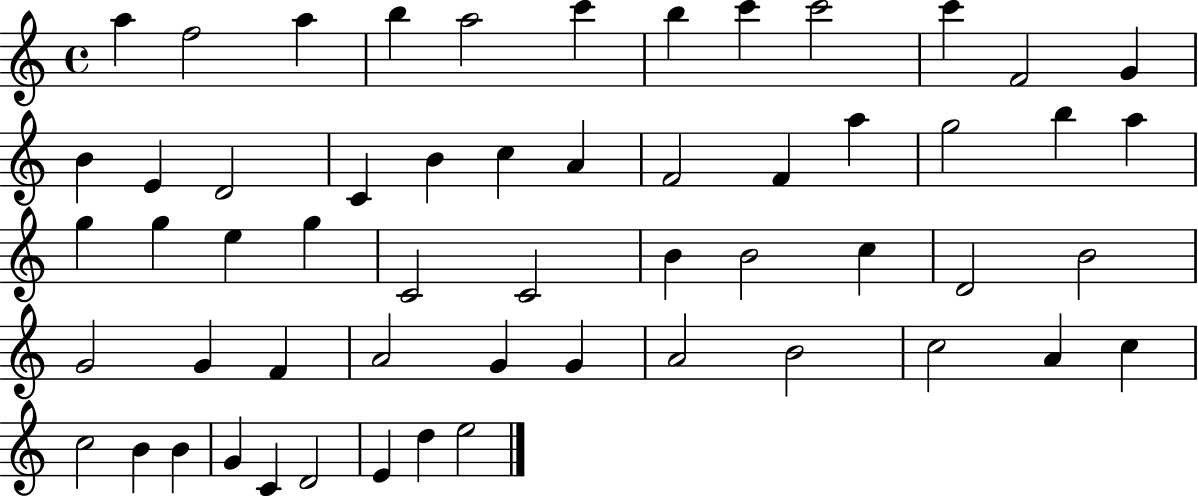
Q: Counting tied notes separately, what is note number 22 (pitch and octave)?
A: A5